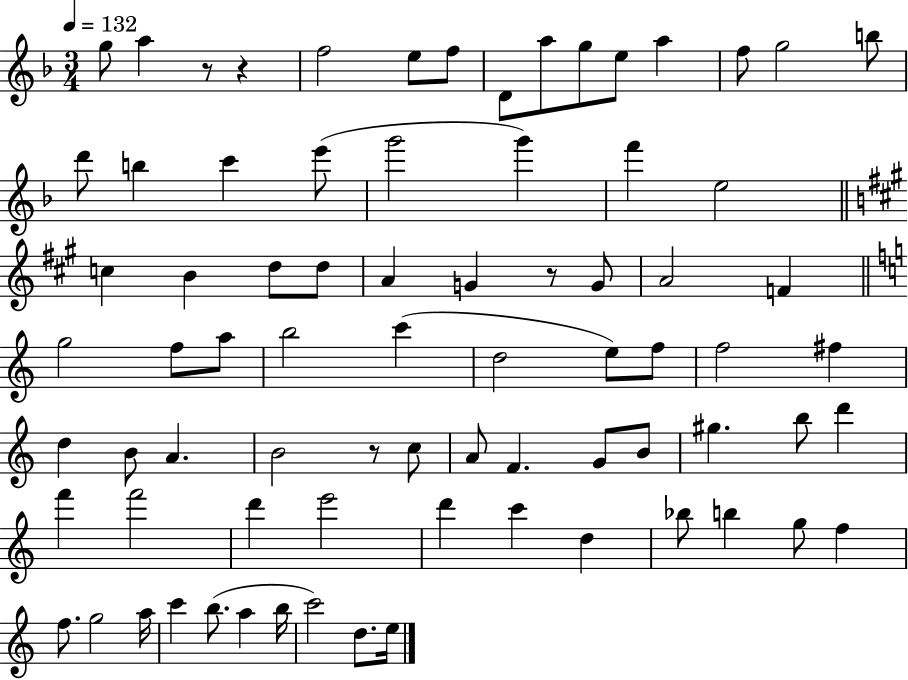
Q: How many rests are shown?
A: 4